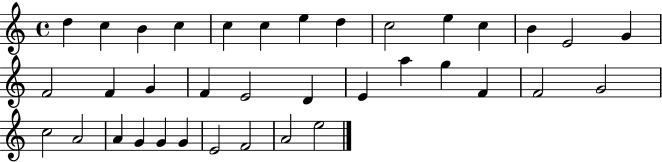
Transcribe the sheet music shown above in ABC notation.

X:1
T:
M:C
L:1/8
K:C
d2 c2 B2 c2 | c2 c2 e2 d2 | c4 e2 c2 | B2 E4 G2 |
F4 F2 G2 | F2 E4 D2 | E2 a2 g2 F2 | F4 G4 |
c4 A4 | A2 G2 G2 G2 | E4 F4 | A4 e4 |]